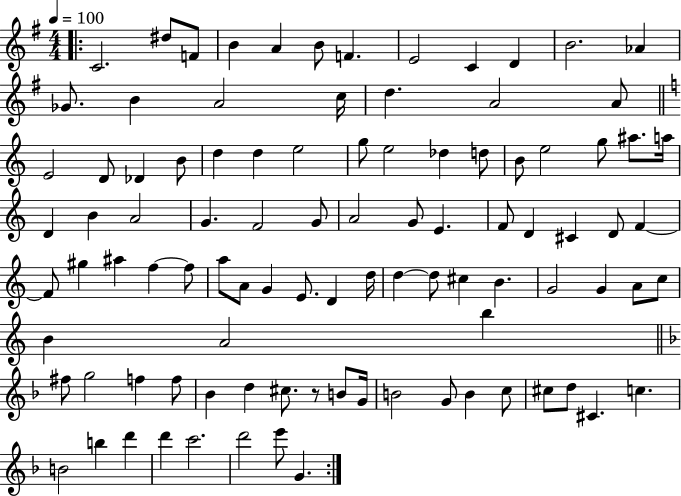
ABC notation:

X:1
T:
M:4/4
L:1/8
Q:1/4=100
K:G
|: C6 ^d =F | B2 A2 B =F3 | E4 C2 D2 | B6 _A2 |
_G3/2 B2 A4 c/2 | d3 A4 A ||
K:Am
E4 D _D2 B | d2 d2 e4 | g e4 _d2 =d | B e4 g ^a3/2 =a/2 |
D2 B2 A4 | G3 F4 G | A4 G E3 | F D2 ^C2 D F2- |
F ^g2 ^a2 f2- f | a A G2 E3/2 D2 d/2 | d2- d ^c2 B3 | G4 G2 A c |
B2 A4 b2 ||
K:Dm
^f g4 =f2 =f | B2 d2 ^c3/2 z =B G/2 | =B4 G =B2 c | ^c d ^C3 =c3 |
=B4 =b2 d'2 | d'2 c'6 | d'4 e' G3 :|